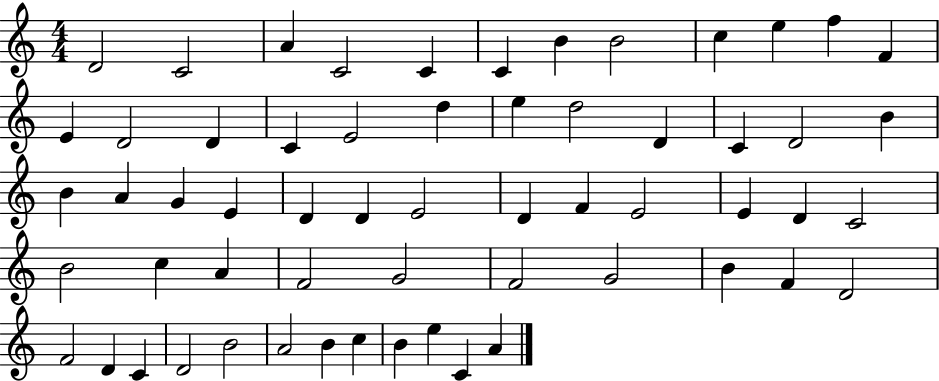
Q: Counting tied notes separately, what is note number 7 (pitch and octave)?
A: B4